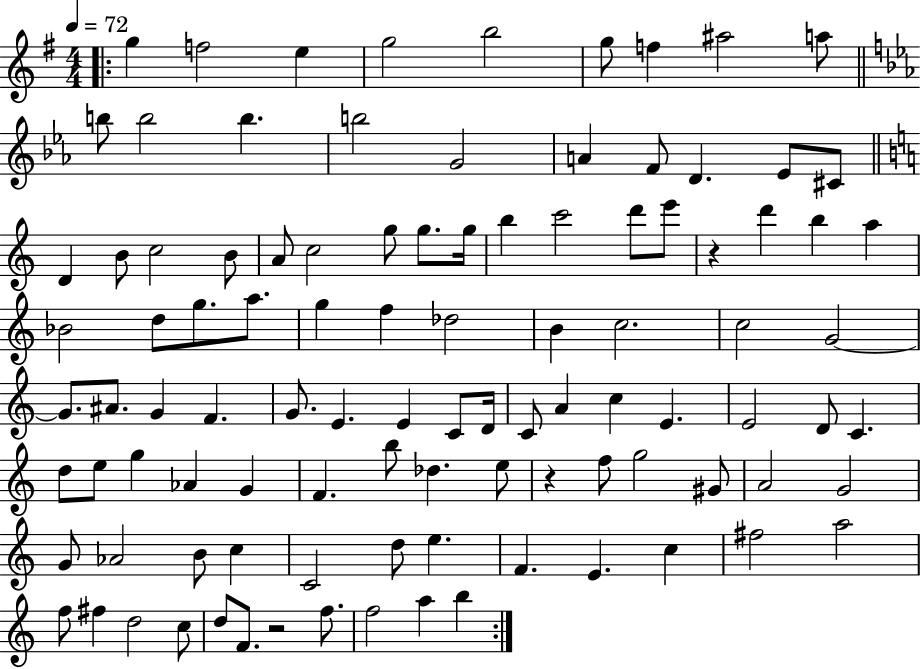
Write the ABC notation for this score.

X:1
T:
M:4/4
L:1/8
Q:1/4=72
K:G
|: g2 =f4 e2 | g4 b4 | g =f2 ^a4 =a ||
K:Eb
=b =b4 =b3 | =b4 G4 | =A2 F D3 E ^C ||
K:C
D2 B c4 B | A c4 g g3/2 g/2 | b2 c'4 d' e' | z2 d'2 b2 a2 |
_B4 d g3/2 a3/2 | g2 f2 _d4 | B2 c6 | c4 G4- |
G3/2 ^A3/2 G2 F3 | G3/2 E3 E2 C D/2 | C A2 c2 E3 | E4 D C3 |
d e g2 _A2 G2 | F3 b _d3 e | z2 f g4 ^G | A4 G4 |
G _A4 B c2 | C4 d e3 | F3 E3 c2 | ^f4 a4 |
f ^f2 d4 c | d F3/2 z4 f3/2 | f4 a2 b2 :|